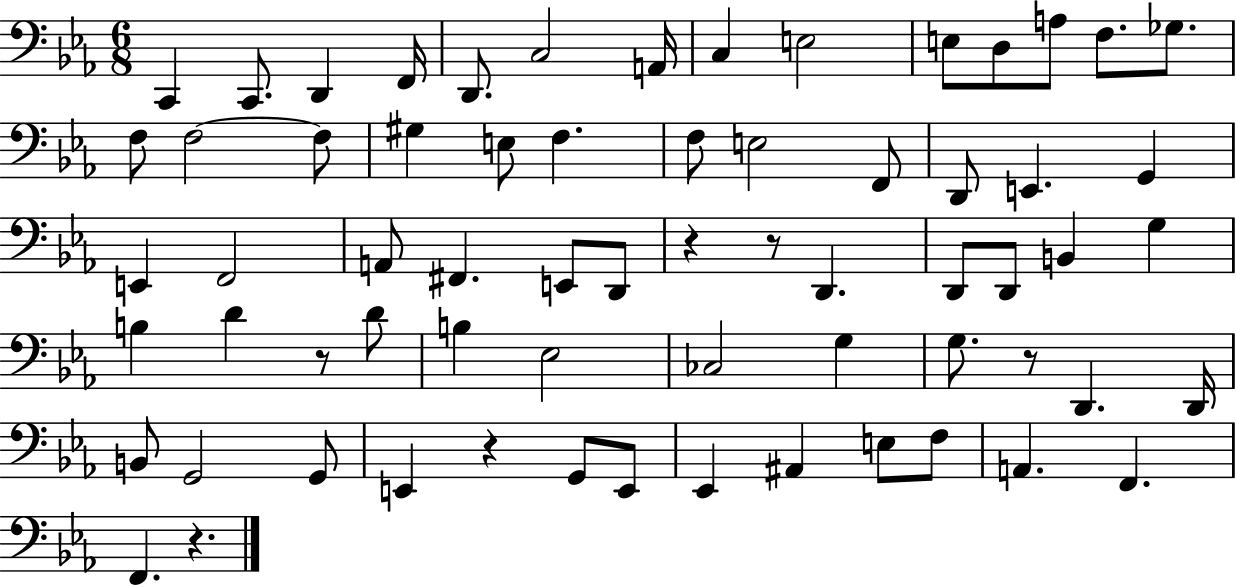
{
  \clef bass
  \numericTimeSignature
  \time 6/8
  \key ees \major
  c,4 c,8. d,4 f,16 | d,8. c2 a,16 | c4 e2 | e8 d8 a8 f8. ges8. | \break f8 f2~ f8 | gis4 e8 f4. | f8 e2 f,8 | d,8 e,4. g,4 | \break e,4 f,2 | a,8 fis,4. e,8 d,8 | r4 r8 d,4. | d,8 d,8 b,4 g4 | \break b4 d'4 r8 d'8 | b4 ees2 | ces2 g4 | g8. r8 d,4. d,16 | \break b,8 g,2 g,8 | e,4 r4 g,8 e,8 | ees,4 ais,4 e8 f8 | a,4. f,4. | \break f,4. r4. | \bar "|."
}